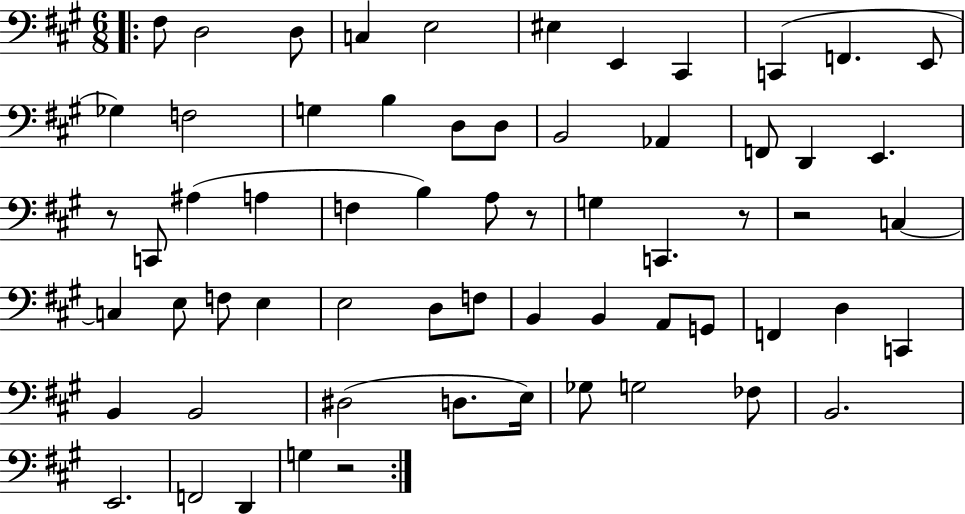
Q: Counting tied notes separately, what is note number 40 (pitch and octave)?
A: B2